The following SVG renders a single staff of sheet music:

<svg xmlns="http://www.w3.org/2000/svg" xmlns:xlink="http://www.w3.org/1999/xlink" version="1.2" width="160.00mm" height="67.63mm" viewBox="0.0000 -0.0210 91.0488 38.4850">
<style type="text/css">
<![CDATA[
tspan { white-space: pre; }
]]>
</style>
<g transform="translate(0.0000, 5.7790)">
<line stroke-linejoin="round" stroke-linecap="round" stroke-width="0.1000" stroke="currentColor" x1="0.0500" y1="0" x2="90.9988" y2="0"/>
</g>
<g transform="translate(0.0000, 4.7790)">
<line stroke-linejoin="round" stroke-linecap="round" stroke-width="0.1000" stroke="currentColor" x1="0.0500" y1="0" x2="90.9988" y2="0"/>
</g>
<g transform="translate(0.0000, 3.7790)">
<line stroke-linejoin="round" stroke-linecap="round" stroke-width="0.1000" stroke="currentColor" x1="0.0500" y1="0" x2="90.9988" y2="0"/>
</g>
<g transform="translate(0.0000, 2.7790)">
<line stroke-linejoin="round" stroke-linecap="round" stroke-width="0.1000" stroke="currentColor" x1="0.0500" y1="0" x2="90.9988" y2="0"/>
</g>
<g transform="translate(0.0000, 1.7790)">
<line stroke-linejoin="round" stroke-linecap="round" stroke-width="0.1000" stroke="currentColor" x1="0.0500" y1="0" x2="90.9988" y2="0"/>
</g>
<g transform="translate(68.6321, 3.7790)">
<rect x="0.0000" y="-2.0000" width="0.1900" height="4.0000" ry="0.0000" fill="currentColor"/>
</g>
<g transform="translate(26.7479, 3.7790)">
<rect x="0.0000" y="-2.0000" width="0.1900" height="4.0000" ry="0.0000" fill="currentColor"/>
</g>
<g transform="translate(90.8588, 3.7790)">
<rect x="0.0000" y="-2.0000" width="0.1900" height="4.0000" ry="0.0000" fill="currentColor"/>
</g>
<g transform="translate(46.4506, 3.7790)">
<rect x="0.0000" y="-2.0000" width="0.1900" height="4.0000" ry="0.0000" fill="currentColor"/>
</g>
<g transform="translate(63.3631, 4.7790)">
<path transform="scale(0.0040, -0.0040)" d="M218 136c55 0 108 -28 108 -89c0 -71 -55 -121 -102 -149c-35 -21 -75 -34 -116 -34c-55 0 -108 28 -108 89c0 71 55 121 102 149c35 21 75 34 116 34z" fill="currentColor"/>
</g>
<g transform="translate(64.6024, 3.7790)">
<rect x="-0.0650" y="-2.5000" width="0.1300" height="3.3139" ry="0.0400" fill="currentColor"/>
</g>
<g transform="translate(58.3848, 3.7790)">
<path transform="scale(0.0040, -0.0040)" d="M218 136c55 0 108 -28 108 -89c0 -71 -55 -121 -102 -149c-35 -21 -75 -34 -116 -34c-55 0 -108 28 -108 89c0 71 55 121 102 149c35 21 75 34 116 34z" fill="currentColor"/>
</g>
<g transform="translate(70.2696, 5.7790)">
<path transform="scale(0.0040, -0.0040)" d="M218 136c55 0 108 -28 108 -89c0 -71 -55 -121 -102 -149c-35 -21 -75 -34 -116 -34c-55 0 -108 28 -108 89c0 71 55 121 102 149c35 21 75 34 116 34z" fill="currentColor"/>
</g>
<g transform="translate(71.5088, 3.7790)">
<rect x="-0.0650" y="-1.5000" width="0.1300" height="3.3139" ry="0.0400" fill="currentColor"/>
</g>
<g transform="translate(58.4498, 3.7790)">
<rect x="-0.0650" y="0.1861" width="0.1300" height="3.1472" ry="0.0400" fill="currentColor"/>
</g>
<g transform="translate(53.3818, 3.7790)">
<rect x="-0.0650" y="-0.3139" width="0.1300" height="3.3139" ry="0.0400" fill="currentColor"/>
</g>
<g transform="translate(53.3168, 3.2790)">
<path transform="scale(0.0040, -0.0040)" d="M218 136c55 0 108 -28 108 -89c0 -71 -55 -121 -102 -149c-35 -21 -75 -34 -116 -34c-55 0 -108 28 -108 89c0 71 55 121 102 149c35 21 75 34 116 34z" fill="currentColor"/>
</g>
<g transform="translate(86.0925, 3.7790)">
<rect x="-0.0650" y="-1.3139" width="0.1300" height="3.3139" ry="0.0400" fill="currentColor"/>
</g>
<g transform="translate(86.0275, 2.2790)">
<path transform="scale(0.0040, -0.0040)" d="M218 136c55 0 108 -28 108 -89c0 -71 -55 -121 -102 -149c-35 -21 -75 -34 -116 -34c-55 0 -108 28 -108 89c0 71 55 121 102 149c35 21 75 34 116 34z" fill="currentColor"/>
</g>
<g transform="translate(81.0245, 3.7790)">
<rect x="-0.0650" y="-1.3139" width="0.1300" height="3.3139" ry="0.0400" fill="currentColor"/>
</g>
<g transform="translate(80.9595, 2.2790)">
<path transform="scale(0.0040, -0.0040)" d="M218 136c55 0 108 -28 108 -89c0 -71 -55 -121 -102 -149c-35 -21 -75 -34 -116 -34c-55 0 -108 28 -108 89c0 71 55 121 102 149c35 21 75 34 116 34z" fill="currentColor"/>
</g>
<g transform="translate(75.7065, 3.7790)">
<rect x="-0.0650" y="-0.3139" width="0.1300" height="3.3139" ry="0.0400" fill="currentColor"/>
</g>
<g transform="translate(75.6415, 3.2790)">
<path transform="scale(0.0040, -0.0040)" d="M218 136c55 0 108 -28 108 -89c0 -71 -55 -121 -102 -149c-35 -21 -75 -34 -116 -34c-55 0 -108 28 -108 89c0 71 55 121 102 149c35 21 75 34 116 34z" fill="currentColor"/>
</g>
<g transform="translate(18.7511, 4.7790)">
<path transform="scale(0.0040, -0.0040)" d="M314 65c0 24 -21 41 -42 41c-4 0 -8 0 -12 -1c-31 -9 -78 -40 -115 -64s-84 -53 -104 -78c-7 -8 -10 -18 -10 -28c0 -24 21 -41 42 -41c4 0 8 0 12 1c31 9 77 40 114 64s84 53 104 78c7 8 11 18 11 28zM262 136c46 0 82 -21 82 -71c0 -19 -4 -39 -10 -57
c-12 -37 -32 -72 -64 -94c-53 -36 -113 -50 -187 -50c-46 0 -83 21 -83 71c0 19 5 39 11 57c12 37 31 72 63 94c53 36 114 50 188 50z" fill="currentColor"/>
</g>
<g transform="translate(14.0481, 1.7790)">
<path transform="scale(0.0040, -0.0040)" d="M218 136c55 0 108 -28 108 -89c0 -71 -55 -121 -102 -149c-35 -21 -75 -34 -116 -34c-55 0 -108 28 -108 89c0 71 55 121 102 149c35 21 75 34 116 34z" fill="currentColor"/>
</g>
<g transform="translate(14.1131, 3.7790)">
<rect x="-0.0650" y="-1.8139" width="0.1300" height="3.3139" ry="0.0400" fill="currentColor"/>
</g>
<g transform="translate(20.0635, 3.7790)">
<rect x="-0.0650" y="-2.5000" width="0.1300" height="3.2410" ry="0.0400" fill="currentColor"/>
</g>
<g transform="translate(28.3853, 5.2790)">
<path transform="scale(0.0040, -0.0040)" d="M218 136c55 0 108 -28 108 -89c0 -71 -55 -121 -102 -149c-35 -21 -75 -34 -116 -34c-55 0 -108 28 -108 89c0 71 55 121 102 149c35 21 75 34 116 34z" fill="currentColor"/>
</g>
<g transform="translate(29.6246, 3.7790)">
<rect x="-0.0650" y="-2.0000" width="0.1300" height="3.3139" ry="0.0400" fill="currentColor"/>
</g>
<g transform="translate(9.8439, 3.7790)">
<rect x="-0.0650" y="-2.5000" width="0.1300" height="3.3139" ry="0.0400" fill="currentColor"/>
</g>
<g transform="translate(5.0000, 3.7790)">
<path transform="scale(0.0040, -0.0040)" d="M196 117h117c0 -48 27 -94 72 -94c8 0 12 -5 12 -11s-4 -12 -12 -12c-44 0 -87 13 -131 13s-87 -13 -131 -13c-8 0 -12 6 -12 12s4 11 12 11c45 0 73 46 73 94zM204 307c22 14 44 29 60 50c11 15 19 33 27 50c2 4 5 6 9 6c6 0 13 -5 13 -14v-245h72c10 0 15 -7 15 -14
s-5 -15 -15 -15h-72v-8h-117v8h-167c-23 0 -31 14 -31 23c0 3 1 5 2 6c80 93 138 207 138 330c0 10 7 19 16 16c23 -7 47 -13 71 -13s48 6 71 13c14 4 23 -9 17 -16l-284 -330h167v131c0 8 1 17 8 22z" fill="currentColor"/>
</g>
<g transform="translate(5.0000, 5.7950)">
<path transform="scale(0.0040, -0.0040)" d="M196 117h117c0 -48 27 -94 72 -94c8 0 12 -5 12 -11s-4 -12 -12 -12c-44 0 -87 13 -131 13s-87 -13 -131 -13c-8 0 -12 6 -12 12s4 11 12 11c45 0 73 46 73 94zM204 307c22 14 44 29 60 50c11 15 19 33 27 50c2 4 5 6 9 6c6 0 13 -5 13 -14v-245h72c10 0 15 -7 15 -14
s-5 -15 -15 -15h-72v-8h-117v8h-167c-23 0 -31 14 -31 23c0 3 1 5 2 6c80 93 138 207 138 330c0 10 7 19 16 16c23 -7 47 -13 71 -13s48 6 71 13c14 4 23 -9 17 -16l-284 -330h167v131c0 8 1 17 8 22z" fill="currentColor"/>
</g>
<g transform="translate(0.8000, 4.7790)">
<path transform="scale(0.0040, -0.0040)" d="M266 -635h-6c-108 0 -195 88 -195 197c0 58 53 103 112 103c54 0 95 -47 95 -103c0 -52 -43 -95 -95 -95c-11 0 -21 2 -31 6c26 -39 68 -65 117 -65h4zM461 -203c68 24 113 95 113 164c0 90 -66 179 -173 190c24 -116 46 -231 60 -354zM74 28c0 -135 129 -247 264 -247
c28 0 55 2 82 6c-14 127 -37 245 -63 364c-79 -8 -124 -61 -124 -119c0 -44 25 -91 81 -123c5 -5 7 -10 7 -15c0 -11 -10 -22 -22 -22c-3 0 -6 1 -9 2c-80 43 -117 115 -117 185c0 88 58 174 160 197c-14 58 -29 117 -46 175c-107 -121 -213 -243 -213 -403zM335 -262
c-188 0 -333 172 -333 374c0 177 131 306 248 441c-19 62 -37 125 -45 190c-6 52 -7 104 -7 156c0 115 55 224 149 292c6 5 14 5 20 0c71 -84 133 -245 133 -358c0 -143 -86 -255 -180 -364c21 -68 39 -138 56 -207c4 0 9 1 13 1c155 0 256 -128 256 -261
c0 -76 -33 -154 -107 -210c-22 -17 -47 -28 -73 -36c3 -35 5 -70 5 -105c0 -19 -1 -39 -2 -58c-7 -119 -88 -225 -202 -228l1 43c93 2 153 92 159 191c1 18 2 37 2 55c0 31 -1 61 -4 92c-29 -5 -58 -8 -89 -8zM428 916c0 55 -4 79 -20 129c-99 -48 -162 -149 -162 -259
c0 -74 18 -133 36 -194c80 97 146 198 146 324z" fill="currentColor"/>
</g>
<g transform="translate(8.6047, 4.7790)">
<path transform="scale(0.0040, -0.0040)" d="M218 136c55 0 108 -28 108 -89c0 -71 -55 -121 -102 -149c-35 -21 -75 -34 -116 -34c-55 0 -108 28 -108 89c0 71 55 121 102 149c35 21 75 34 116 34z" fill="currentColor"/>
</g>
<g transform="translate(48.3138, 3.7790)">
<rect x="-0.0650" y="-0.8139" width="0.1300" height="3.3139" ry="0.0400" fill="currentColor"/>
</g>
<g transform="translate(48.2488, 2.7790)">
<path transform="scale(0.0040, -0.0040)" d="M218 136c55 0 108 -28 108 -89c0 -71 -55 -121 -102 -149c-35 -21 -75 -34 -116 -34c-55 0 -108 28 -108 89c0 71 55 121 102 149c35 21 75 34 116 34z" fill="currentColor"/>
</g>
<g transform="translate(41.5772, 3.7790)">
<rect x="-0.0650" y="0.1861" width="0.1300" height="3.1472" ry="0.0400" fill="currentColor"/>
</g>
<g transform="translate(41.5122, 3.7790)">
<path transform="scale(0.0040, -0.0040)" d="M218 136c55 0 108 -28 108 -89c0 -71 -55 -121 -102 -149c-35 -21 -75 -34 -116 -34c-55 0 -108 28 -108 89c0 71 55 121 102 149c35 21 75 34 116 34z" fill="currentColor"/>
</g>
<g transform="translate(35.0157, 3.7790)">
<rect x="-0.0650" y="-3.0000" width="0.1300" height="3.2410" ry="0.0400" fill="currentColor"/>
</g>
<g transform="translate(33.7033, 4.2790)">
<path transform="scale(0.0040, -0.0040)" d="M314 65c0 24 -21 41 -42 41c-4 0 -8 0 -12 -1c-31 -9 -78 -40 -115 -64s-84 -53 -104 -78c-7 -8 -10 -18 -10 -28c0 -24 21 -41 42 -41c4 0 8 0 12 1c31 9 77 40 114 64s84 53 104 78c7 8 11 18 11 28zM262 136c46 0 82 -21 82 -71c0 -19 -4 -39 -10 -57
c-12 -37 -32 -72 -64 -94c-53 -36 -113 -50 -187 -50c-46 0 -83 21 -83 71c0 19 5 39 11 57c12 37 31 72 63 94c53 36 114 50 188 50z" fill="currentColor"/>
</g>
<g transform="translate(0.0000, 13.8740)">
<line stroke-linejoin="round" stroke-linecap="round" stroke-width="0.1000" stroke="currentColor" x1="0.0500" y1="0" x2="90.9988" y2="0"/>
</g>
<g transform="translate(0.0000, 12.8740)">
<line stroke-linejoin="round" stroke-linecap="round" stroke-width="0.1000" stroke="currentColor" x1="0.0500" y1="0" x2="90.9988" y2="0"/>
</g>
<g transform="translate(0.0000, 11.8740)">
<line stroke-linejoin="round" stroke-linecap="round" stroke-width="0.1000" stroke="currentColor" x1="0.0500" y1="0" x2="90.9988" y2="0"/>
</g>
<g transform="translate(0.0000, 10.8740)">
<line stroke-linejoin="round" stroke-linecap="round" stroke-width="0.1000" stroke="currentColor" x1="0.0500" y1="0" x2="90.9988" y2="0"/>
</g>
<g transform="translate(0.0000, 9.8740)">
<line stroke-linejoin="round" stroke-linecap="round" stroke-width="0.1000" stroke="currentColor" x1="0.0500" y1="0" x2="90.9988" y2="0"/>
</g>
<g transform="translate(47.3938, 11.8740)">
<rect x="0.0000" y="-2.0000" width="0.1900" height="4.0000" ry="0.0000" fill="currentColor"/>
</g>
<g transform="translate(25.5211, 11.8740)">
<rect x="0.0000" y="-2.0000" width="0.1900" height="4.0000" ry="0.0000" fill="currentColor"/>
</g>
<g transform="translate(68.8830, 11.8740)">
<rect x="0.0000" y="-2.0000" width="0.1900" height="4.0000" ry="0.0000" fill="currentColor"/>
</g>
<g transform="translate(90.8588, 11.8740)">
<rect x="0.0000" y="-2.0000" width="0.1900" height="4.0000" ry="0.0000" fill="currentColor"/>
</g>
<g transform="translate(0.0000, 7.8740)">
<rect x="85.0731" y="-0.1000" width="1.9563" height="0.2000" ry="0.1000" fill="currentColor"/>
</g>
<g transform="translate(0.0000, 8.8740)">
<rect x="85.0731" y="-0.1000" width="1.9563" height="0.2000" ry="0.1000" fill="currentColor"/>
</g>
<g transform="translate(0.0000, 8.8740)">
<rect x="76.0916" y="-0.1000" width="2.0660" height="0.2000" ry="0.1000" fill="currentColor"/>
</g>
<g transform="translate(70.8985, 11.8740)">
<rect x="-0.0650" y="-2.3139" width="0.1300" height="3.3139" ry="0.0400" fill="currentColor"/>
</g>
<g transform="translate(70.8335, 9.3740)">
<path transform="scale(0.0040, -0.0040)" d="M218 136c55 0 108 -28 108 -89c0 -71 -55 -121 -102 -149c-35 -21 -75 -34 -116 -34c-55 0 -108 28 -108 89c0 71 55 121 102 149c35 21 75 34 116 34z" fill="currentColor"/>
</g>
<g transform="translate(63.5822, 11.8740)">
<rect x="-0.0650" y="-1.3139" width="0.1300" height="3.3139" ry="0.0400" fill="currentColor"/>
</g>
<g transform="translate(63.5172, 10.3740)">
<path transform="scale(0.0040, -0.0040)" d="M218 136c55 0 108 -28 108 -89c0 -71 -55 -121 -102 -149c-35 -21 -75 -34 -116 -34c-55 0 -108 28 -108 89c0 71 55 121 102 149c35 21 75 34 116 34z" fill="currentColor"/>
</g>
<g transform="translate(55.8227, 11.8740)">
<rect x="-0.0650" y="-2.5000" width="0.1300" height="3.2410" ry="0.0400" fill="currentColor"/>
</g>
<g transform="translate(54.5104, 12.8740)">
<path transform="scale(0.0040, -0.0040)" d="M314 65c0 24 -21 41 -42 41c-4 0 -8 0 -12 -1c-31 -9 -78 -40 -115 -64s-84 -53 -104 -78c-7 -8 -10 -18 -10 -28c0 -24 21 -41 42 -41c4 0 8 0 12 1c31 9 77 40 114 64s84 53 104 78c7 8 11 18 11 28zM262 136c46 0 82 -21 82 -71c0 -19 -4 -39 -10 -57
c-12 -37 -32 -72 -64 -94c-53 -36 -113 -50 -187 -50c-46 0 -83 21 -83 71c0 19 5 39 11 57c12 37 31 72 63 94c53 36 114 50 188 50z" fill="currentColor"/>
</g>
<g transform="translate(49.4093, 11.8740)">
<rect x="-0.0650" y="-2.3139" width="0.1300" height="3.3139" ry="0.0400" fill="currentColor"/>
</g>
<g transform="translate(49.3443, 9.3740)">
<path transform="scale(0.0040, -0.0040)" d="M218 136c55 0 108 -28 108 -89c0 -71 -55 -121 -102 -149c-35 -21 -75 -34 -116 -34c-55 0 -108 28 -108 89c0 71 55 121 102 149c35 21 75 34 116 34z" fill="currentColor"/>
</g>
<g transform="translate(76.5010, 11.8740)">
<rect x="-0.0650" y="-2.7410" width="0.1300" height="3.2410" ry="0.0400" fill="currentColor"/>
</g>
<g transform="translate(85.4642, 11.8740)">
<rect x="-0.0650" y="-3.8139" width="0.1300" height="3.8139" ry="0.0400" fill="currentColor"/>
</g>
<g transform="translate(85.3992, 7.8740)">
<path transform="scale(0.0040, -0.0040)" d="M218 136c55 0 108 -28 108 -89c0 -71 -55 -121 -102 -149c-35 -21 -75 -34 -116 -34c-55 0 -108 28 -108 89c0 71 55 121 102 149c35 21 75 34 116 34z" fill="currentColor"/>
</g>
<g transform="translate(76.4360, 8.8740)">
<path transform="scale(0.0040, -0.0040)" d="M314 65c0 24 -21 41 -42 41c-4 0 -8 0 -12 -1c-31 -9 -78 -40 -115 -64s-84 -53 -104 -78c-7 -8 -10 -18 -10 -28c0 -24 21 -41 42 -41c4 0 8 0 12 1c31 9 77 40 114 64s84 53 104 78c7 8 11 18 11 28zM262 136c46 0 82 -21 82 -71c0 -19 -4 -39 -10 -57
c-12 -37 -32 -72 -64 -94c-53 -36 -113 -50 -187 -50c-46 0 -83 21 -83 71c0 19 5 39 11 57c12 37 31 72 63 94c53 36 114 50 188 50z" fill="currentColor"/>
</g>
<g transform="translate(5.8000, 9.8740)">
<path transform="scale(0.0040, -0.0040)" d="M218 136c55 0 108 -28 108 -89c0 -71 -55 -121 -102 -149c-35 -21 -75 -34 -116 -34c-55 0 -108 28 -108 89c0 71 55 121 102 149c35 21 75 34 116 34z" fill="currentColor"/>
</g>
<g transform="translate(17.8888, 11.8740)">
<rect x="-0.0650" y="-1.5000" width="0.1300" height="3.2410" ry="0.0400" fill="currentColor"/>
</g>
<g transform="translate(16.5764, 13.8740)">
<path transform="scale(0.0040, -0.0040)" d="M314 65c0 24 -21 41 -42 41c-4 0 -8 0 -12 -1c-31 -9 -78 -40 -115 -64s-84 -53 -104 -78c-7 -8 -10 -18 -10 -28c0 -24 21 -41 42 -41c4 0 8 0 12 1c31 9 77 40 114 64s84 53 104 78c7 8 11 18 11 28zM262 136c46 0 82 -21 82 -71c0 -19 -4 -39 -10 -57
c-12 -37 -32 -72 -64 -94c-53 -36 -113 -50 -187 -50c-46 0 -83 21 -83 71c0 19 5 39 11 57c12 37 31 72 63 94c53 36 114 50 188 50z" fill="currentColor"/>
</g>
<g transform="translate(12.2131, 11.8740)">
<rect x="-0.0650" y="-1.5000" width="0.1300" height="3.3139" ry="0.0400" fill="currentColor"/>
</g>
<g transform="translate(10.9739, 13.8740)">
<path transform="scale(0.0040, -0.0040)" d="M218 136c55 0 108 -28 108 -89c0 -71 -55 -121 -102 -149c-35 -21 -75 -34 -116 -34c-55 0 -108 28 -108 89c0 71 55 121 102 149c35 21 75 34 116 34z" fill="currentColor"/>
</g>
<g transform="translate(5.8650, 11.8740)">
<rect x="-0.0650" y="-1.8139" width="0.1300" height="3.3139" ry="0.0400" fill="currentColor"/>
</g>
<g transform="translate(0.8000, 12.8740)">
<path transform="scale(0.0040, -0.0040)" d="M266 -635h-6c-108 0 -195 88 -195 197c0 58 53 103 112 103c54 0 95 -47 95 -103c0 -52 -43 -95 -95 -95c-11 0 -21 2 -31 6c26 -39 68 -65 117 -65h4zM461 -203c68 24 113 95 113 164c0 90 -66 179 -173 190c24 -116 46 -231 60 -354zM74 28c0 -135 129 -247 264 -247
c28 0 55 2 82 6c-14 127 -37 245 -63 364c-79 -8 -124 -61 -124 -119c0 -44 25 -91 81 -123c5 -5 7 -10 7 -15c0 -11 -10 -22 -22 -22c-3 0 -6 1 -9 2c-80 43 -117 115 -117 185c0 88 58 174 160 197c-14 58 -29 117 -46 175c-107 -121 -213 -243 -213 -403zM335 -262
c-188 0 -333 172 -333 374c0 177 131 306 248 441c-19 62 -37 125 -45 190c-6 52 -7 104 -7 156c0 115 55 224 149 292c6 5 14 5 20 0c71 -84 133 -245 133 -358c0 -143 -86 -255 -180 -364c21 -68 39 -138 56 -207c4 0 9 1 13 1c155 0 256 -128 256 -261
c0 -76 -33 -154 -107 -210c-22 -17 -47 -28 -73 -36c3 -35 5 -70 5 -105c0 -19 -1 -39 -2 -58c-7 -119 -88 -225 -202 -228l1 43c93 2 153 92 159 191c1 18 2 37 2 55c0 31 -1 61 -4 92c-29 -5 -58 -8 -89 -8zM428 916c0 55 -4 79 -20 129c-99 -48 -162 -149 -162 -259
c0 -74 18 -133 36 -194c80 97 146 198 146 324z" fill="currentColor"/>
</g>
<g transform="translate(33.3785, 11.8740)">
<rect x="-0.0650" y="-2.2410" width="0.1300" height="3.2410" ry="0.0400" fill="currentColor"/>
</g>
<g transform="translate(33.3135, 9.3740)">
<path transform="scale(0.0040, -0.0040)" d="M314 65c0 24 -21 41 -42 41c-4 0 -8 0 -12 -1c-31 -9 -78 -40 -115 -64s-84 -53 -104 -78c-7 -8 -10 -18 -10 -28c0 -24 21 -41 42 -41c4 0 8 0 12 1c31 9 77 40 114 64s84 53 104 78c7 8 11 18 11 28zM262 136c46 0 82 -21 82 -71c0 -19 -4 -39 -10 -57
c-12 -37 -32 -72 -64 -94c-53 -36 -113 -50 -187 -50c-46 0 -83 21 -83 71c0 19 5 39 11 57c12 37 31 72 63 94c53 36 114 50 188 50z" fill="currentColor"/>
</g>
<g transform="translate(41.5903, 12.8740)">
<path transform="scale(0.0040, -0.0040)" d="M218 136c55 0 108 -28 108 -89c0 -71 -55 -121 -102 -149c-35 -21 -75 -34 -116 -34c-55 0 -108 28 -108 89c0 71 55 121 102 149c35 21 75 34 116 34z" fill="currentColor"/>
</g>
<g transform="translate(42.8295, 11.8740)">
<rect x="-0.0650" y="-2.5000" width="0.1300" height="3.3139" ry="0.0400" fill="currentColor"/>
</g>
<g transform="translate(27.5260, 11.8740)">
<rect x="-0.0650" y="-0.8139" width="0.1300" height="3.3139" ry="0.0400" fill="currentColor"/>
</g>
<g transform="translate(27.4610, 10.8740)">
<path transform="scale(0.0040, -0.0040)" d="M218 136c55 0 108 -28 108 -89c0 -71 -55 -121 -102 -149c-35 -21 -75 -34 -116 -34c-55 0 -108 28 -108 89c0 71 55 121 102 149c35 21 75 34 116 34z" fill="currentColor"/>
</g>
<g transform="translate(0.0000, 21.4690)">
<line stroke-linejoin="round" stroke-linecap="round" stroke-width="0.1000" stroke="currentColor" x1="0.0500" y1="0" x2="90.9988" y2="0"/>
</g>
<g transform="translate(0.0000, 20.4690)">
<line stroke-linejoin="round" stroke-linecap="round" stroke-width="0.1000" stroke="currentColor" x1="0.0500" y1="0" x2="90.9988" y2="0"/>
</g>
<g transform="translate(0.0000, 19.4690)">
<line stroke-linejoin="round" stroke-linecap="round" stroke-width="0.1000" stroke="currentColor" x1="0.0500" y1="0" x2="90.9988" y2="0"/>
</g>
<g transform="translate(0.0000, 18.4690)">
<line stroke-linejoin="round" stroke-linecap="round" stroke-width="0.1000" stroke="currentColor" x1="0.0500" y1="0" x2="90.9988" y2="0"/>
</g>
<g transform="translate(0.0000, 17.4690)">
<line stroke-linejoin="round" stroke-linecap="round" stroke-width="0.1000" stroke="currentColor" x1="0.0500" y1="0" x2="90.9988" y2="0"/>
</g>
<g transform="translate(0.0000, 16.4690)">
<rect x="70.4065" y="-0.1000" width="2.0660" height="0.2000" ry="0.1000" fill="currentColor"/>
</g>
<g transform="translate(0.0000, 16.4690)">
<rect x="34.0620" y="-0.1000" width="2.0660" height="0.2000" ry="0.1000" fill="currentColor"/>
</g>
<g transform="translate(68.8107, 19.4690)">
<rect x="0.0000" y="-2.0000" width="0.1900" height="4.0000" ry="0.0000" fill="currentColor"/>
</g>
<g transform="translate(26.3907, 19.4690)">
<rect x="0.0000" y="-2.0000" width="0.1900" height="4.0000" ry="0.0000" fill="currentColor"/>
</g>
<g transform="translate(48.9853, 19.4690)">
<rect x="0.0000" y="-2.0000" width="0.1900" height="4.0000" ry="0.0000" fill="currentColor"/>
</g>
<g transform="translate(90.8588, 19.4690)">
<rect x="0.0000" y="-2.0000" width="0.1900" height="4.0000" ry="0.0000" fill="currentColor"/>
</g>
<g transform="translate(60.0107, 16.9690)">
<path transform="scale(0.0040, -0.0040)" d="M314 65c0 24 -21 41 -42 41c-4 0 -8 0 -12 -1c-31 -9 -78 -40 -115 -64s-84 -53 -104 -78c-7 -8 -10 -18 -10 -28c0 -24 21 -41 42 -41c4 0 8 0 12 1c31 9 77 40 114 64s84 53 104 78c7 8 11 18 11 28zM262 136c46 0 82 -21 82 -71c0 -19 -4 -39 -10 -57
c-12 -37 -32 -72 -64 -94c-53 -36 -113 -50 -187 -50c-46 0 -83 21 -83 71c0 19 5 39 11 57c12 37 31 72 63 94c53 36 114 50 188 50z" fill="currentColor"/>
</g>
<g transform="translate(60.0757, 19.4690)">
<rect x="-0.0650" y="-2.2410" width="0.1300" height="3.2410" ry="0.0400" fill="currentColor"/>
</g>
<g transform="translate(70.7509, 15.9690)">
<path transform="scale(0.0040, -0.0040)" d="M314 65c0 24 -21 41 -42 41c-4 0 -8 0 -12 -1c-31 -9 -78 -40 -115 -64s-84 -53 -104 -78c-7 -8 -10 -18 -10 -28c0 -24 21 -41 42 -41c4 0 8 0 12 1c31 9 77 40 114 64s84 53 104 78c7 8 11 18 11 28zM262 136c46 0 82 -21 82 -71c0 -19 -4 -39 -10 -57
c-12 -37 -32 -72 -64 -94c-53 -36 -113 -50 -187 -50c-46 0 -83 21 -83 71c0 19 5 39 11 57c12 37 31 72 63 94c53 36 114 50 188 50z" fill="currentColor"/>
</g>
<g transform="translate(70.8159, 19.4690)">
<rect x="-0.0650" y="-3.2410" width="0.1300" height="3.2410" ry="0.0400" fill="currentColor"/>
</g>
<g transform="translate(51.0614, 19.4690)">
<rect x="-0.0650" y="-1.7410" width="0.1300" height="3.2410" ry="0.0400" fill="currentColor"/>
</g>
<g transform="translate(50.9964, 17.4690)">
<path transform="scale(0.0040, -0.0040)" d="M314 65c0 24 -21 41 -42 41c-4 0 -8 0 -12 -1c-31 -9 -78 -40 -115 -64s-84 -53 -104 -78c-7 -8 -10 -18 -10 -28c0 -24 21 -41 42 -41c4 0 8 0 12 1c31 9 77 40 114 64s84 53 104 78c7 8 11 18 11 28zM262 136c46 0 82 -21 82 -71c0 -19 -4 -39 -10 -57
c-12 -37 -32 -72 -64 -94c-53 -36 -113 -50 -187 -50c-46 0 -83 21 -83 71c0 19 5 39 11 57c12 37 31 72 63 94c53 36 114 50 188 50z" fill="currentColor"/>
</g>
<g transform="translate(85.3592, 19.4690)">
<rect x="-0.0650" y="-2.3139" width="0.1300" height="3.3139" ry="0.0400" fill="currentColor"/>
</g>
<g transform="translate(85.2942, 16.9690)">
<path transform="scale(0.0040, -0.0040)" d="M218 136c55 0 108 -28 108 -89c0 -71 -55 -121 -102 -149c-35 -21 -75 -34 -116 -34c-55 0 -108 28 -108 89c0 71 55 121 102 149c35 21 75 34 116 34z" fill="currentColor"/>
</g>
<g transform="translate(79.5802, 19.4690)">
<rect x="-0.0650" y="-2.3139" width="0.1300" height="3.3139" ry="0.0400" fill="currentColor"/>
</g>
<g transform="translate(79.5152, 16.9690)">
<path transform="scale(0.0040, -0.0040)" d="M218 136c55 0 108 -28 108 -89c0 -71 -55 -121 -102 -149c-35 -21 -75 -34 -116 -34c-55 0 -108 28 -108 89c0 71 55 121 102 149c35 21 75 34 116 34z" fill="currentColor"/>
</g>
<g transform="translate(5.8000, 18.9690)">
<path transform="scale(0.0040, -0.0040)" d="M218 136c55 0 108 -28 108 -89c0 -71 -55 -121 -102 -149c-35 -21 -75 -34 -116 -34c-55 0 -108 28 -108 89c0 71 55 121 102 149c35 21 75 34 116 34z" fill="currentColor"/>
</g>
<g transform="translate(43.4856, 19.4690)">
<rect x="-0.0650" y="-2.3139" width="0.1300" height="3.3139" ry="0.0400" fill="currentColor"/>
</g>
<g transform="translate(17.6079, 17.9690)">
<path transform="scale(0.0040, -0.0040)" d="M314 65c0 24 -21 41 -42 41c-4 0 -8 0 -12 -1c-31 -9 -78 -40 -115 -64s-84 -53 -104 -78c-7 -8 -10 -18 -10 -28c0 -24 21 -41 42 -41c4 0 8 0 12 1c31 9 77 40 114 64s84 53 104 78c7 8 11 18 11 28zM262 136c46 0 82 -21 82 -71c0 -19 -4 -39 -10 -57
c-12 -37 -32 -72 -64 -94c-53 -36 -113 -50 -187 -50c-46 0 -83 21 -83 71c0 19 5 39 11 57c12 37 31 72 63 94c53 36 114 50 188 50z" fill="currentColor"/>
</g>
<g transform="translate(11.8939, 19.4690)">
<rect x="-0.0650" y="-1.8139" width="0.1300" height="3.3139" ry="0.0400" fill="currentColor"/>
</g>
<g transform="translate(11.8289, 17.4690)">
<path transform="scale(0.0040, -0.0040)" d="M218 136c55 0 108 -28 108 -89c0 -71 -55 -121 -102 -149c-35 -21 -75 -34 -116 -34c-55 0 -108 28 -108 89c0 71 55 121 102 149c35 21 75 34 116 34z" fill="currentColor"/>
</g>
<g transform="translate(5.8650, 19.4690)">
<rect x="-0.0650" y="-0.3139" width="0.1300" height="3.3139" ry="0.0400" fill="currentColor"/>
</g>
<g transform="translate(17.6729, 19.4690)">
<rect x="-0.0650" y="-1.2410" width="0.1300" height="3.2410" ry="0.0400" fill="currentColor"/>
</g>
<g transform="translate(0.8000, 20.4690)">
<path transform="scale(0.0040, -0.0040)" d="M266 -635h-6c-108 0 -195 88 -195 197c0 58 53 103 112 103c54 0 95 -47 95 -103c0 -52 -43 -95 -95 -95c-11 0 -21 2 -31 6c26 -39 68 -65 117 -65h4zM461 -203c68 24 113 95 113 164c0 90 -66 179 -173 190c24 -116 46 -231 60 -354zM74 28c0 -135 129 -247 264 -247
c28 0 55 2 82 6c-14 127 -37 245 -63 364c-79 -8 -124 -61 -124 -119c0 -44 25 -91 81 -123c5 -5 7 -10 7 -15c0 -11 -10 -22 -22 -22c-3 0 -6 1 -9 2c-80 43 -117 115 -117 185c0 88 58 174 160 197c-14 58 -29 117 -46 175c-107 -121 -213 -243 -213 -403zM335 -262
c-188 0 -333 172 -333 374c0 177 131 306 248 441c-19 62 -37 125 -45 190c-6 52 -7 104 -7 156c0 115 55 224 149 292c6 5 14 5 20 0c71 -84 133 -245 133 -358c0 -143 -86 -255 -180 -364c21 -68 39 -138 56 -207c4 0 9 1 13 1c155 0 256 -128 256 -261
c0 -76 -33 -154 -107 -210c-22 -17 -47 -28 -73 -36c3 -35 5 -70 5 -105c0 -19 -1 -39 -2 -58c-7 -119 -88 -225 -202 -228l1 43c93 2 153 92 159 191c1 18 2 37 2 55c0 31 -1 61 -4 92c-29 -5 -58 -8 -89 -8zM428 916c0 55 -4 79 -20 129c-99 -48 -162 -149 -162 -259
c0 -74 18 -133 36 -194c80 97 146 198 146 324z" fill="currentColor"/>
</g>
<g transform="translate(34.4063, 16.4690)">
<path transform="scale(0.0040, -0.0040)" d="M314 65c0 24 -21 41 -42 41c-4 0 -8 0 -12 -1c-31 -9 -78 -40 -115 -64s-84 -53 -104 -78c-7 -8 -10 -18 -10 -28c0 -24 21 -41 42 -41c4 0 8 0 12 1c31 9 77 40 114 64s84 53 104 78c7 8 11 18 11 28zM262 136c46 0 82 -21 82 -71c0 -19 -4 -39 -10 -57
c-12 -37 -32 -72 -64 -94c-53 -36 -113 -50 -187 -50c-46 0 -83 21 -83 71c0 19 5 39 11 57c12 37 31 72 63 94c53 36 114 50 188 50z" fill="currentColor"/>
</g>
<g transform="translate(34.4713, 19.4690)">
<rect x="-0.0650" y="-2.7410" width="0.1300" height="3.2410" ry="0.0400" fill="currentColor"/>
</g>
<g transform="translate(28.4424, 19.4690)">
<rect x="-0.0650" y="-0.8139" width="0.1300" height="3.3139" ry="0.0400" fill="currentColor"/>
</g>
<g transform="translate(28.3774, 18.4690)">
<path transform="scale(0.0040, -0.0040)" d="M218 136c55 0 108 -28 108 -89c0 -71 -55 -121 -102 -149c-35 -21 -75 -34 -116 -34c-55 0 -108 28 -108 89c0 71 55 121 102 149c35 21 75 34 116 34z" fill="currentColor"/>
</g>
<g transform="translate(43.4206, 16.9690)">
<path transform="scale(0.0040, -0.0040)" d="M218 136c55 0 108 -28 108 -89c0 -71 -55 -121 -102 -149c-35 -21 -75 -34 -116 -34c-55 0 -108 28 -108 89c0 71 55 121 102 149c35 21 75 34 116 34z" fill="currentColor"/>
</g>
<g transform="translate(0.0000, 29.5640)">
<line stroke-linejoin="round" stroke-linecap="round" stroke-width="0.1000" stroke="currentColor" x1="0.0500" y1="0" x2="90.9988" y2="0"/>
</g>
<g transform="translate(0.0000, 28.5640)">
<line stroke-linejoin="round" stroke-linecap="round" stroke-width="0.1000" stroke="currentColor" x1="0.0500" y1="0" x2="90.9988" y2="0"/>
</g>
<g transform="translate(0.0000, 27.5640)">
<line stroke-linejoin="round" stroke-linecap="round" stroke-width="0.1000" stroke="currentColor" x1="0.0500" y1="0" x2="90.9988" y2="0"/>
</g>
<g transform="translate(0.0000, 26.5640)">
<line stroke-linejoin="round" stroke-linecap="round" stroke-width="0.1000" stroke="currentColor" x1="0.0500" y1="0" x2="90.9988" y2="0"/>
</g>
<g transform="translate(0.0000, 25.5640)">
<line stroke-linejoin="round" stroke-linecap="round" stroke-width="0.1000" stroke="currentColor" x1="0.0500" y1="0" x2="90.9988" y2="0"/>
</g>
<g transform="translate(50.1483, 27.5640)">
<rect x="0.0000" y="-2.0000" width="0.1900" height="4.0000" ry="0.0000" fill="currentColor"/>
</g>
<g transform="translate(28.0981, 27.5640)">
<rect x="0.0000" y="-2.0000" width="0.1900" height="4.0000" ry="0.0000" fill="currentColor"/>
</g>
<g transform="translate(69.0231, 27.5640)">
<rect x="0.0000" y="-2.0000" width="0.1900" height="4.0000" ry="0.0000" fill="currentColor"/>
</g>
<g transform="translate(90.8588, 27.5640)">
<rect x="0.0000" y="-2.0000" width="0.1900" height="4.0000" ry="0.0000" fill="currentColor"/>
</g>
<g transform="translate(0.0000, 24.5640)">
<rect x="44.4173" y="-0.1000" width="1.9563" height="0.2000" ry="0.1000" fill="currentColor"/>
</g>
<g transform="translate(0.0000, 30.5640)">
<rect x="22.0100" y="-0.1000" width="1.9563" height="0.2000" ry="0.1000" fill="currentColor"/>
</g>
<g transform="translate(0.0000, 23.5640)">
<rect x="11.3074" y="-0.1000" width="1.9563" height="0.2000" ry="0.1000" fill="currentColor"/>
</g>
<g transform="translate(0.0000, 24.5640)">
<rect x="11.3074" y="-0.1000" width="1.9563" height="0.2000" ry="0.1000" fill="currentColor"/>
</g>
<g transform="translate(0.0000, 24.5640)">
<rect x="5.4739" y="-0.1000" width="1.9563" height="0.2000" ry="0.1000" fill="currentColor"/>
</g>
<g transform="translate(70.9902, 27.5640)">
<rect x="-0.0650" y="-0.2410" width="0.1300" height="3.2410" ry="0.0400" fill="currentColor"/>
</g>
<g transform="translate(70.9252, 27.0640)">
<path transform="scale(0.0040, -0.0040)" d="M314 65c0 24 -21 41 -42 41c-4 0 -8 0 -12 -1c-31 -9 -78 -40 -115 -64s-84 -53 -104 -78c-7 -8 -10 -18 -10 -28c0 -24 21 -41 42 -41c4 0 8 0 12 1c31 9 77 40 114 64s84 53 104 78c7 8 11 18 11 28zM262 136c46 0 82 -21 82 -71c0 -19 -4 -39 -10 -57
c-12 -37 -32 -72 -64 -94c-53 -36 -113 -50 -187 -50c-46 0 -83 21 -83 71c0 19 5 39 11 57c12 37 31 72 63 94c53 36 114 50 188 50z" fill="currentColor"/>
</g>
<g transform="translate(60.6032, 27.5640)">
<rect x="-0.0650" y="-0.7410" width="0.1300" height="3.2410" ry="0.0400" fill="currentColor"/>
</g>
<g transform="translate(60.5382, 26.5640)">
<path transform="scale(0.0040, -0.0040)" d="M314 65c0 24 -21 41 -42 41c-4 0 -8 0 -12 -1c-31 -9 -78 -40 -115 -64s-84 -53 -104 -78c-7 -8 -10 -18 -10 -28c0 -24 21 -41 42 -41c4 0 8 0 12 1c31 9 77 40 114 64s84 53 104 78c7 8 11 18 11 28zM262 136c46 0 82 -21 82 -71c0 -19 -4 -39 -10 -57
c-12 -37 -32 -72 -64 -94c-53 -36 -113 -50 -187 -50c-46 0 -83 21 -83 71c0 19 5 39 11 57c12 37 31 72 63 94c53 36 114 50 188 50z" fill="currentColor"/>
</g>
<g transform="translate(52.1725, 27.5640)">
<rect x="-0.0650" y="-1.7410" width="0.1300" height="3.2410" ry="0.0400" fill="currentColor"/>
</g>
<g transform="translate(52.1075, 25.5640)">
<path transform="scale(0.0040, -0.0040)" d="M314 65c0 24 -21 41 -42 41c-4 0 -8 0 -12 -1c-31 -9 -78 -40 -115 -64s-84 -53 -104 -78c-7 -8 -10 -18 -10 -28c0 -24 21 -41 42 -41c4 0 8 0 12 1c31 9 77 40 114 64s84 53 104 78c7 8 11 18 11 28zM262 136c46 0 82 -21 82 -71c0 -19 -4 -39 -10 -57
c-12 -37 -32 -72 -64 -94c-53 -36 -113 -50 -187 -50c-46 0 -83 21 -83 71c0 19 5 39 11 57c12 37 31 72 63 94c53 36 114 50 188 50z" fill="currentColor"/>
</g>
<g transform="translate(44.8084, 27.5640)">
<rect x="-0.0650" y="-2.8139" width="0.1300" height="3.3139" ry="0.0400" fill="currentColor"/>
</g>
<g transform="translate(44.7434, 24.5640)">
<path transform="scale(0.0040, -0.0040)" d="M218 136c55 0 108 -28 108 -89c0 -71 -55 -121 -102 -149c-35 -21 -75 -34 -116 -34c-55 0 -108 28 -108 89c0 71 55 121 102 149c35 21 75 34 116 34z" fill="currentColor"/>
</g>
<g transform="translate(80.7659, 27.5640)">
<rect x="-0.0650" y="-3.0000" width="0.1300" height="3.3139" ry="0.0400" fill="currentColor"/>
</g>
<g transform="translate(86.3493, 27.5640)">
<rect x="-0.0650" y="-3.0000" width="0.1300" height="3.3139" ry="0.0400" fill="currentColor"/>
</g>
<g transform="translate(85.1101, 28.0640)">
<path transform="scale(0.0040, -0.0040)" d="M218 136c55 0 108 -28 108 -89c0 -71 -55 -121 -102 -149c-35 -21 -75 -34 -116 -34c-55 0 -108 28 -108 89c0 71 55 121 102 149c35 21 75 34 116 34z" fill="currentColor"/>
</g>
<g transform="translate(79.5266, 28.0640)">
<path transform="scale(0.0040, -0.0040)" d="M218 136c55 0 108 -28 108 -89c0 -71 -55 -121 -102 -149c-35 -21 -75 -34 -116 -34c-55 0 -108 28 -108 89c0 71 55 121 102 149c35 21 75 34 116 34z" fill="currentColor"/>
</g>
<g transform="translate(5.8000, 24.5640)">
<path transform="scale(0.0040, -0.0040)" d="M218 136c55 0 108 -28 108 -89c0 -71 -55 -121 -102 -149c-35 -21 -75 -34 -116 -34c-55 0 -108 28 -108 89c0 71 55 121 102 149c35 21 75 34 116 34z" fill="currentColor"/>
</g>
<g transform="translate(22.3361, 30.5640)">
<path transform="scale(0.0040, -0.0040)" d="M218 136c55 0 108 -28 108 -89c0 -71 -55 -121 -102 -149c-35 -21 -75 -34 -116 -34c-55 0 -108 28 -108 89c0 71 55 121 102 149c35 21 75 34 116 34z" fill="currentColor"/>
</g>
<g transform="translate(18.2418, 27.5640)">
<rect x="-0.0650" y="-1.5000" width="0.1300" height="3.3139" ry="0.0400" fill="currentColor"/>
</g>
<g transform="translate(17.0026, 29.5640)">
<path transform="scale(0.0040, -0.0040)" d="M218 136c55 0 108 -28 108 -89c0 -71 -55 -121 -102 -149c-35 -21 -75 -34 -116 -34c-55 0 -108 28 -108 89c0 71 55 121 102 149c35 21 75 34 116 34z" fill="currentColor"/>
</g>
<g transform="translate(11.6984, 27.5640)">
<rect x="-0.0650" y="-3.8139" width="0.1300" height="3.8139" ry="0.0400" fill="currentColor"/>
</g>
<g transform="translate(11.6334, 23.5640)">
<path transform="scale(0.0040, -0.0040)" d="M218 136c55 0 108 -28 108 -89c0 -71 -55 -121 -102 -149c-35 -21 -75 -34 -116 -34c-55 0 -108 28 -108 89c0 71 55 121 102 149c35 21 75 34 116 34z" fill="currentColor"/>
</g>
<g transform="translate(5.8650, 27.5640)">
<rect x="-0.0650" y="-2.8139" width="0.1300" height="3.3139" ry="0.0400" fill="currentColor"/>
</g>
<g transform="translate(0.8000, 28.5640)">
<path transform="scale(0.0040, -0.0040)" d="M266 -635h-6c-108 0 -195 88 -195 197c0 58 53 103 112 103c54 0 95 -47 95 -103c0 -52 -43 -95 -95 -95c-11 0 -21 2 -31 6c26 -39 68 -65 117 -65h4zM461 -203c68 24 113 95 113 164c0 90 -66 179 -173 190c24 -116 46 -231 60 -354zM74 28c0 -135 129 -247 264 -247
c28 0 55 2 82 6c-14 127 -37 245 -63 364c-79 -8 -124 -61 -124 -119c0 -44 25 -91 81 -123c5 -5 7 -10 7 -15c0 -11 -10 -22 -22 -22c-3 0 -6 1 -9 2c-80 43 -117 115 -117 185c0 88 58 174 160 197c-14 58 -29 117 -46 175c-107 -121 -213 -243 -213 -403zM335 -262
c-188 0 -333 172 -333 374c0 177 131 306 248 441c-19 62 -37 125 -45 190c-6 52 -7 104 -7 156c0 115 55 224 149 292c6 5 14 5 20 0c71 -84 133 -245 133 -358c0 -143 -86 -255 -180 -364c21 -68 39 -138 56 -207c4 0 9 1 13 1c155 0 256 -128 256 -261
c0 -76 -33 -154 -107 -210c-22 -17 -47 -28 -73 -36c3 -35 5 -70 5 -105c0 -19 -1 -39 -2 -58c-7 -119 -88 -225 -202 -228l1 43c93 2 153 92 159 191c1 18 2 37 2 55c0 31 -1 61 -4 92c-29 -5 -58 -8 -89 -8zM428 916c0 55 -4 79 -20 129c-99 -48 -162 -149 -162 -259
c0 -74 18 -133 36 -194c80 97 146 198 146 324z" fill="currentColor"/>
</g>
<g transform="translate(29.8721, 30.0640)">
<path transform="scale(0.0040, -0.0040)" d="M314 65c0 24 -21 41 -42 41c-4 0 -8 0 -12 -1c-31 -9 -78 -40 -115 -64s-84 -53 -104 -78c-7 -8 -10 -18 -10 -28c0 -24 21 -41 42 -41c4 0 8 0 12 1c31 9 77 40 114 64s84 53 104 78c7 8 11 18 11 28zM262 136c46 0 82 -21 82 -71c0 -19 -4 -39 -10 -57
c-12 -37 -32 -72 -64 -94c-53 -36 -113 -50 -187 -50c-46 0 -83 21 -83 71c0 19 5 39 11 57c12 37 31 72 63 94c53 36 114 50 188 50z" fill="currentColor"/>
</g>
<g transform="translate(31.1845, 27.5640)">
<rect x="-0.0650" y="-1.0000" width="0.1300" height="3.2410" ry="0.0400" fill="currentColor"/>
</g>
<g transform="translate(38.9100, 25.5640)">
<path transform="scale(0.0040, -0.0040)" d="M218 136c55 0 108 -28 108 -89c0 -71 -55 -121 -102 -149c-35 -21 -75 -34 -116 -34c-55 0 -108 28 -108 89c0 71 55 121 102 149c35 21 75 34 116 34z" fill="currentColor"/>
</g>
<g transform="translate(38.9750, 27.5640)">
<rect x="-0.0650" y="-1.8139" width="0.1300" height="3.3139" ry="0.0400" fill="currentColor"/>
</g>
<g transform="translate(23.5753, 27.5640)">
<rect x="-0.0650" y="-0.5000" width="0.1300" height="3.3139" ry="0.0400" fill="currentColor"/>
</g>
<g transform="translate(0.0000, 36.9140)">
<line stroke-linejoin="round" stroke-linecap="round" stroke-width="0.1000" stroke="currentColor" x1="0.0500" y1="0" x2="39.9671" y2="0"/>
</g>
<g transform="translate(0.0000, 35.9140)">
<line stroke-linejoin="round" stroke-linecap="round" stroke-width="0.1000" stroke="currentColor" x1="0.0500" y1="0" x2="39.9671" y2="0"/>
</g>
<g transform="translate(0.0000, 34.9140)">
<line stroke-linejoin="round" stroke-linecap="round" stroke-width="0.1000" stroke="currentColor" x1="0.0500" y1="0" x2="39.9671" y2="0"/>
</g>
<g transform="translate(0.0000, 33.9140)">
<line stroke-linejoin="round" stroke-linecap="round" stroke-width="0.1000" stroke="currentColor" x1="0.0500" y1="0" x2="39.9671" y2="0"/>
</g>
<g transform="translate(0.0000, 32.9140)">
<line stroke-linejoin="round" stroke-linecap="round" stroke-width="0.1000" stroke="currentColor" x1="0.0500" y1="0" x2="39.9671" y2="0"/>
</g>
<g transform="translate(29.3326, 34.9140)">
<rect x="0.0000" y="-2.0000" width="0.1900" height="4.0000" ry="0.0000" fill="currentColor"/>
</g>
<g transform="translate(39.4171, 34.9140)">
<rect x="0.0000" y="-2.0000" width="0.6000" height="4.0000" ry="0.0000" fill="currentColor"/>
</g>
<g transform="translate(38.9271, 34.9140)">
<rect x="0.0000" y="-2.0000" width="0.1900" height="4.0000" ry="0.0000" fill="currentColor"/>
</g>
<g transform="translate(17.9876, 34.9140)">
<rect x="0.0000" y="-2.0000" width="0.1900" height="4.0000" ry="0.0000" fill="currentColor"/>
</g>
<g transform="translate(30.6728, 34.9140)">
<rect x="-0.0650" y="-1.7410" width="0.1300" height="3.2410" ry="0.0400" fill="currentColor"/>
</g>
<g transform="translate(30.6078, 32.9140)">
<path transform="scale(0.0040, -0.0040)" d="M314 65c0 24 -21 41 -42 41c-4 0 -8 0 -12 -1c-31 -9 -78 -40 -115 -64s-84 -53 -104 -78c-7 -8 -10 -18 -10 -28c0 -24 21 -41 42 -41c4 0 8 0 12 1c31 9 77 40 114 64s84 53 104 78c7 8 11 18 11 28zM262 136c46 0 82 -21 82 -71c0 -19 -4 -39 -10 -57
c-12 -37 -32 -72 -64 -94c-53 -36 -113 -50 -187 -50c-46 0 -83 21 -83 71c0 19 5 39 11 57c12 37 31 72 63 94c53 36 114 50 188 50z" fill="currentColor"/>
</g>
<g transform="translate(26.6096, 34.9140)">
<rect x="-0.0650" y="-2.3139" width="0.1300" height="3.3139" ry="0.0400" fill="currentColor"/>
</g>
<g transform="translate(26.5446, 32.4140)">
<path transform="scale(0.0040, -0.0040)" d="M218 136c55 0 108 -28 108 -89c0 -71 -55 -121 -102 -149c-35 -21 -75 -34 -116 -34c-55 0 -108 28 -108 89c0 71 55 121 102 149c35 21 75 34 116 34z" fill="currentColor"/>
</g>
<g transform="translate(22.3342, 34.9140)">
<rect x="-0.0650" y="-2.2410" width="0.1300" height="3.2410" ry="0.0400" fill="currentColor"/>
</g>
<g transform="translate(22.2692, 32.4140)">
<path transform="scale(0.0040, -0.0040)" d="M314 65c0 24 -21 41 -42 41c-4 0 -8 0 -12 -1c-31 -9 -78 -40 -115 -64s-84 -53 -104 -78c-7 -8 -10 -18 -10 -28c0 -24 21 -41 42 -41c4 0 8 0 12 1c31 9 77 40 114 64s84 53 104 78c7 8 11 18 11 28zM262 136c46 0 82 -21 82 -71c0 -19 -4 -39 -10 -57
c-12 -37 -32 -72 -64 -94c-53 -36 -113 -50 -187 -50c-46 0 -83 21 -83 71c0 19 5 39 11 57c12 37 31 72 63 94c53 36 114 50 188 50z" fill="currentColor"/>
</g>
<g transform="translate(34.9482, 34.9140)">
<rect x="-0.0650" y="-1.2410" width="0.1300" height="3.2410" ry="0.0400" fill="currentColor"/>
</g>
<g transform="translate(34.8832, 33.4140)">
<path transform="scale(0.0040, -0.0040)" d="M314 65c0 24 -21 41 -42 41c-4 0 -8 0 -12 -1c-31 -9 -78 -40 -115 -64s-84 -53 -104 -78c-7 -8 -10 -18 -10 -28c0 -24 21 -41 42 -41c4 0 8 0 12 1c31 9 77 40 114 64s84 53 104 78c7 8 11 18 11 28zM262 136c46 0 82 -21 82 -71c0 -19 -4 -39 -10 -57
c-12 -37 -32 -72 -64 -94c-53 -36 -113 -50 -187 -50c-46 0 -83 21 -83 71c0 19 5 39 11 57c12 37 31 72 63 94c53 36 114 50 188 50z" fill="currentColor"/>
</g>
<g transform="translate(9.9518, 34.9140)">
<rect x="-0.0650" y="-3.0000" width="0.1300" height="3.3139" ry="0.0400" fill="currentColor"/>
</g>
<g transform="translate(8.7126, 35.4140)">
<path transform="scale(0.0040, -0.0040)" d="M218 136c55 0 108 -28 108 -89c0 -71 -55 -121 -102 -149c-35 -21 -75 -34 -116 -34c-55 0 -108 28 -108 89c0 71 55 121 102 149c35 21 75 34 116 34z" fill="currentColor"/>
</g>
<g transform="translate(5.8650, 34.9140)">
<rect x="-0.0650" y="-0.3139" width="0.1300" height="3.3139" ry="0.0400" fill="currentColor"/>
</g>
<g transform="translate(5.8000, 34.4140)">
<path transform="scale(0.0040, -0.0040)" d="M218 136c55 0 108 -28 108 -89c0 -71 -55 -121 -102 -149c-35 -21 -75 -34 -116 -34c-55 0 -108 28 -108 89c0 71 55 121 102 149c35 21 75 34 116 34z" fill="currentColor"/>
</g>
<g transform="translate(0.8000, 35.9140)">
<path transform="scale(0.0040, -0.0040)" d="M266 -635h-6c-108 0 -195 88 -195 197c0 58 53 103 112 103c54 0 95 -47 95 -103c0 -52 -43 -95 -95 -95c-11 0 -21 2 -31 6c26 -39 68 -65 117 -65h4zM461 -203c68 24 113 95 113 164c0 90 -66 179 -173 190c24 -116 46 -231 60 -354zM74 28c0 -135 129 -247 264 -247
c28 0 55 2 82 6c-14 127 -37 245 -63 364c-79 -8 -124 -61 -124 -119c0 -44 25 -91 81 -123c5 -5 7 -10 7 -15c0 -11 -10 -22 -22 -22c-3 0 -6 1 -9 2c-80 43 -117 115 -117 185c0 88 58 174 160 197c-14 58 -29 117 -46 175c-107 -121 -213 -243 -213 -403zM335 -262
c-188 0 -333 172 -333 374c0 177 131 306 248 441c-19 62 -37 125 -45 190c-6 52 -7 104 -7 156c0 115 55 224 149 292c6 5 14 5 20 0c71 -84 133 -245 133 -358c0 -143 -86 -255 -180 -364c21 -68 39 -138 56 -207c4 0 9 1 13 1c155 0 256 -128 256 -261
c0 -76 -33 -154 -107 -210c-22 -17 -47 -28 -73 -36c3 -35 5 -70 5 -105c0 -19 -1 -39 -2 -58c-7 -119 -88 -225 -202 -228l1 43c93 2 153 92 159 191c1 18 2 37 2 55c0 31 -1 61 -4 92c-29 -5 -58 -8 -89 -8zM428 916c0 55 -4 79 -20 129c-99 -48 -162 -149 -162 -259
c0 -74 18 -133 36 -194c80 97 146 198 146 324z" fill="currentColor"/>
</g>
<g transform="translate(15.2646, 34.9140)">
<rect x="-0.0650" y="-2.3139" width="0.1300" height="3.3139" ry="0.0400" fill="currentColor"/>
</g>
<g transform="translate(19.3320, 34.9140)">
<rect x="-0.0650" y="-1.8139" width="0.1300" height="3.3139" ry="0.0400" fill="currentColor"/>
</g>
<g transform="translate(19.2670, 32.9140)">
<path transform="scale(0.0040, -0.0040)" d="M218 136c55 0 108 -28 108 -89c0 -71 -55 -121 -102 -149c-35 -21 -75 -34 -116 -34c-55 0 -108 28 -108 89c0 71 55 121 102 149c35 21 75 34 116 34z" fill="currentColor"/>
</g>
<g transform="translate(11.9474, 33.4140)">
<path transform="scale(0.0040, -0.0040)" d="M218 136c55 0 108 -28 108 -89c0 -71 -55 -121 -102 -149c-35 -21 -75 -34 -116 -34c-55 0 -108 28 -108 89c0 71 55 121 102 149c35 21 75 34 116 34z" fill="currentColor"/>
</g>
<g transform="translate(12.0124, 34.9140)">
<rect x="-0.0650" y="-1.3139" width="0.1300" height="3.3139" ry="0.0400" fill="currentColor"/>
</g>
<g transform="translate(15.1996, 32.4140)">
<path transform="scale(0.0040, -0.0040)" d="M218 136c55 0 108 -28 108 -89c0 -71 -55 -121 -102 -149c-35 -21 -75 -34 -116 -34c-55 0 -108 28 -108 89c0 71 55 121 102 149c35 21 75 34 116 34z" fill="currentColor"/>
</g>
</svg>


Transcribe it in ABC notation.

X:1
T:
M:4/4
L:1/8
K:C
G2 f2 G4 | F2 A4 B2 | d2 c2 B2 G2 | E2 c2 e2 e2 |
f2 E2 E4 | d2 g4 G2 | g2 G4 e2 | g2 a4 c'2 |
c2 f2 e4 | d2 a4 g2 | f4 g4 | b4 g2 g2 |
a2 c'2 E2 C2 | D4 f2 a2 | f4 d4 | c4 A2 A2 |
c2 A2 e2 g2 | f2 g4 g2 | f4 e4 |]